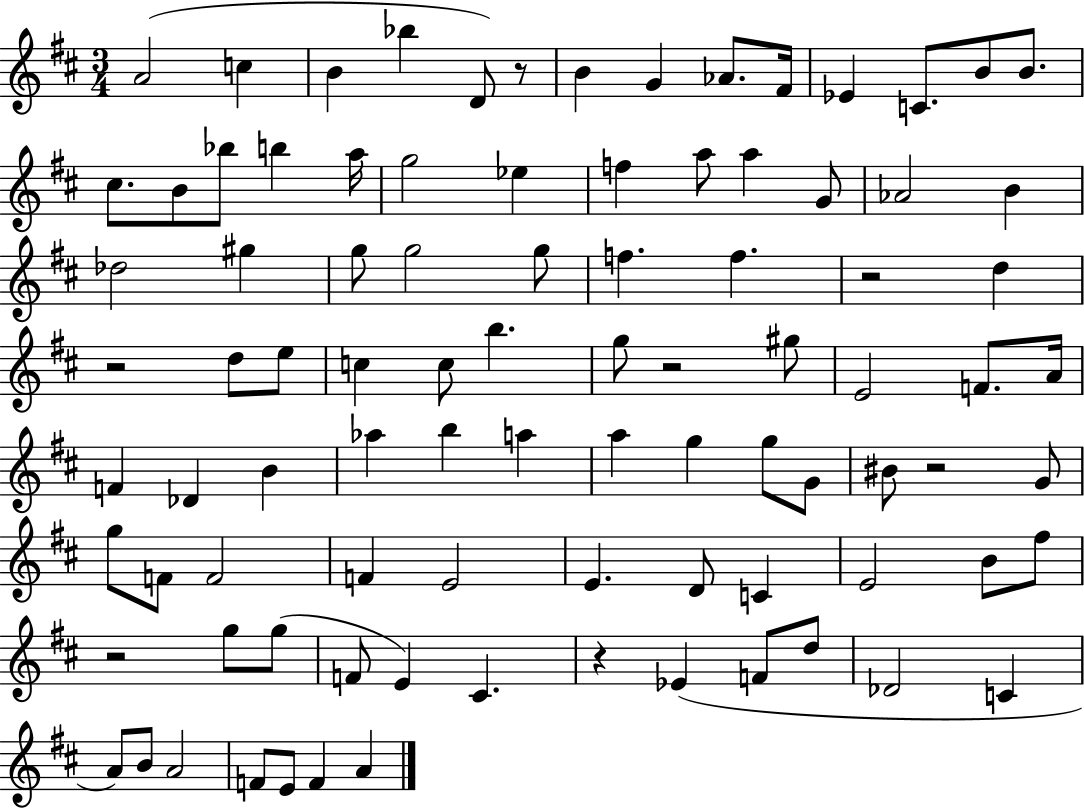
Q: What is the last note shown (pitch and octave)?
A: A4